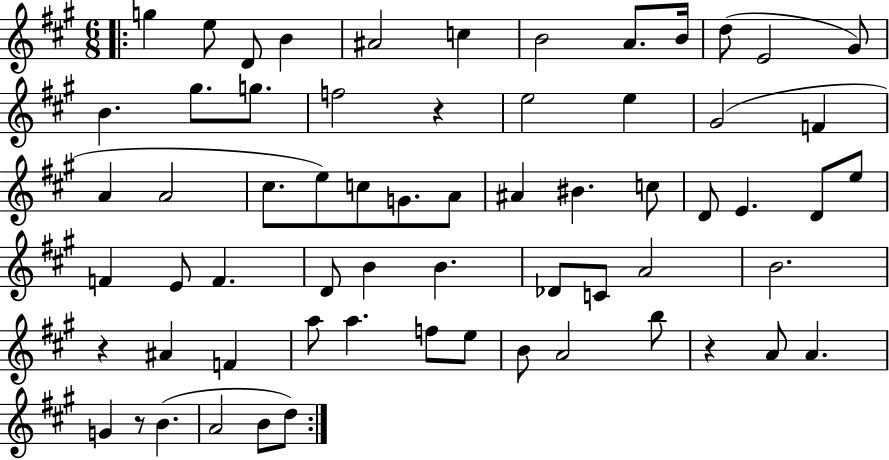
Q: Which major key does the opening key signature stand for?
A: A major